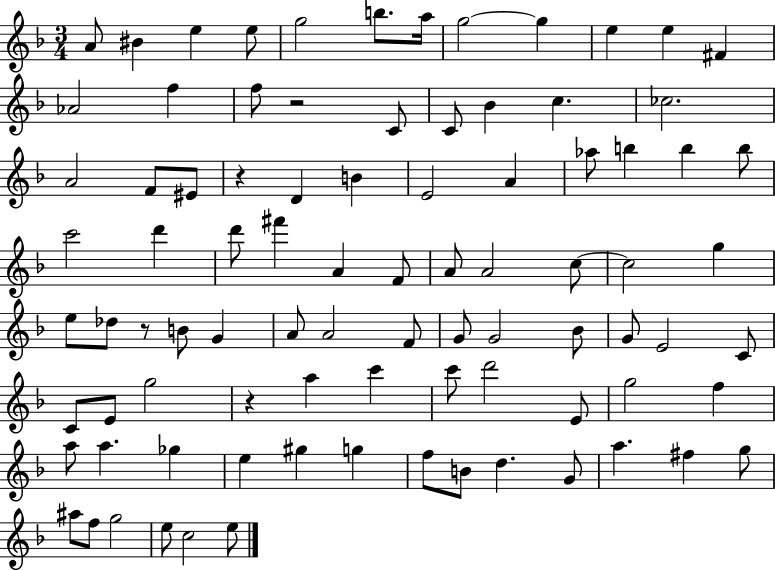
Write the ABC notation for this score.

X:1
T:
M:3/4
L:1/8
K:F
A ^B2 e2 e | g4 =b3/2 a/2 | g4- g2 | e2 e2 ^F2 |
_A4 f2 | f z4 C | C B2 c3 | _c6 |
A4 F ^E | z2 D2 =B2 | E4 A2 | _a =b2 =b2 =b |
c'4 d'2 | d' ^f'2 A2 =F | A A4 c- | c4 g2 |
e _d z =B G2 | A A4 F | G G4 B | G E4 C |
C E g4 | z2 a2 c'2 | c' d'4 E | g4 f2 |
a a3 _g2 | e2 ^g2 =g2 | f =B d3 G | a3 ^f2 g |
^a f g4 | e c4 e |]